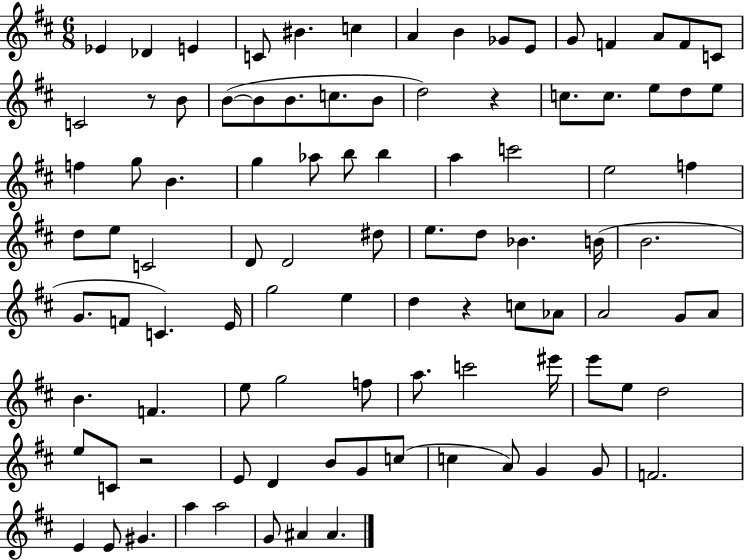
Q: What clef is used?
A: treble